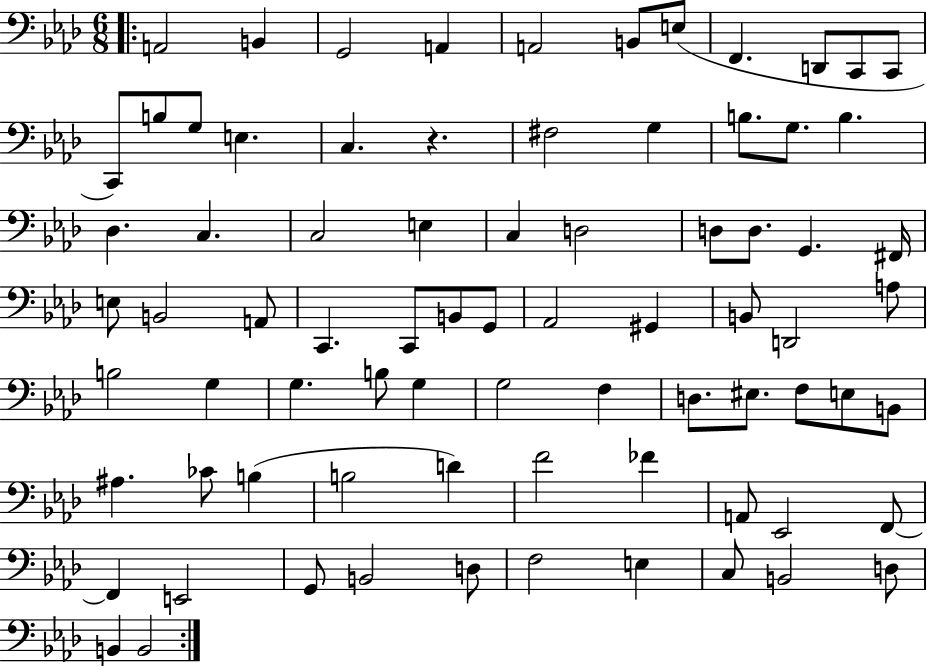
A2/h B2/q G2/h A2/q A2/h B2/e E3/e F2/q. D2/e C2/e C2/e C2/e B3/e G3/e E3/q. C3/q. R/q. F#3/h G3/q B3/e. G3/e. B3/q. Db3/q. C3/q. C3/h E3/q C3/q D3/h D3/e D3/e. G2/q. F#2/s E3/e B2/h A2/e C2/q. C2/e B2/e G2/e Ab2/h G#2/q B2/e D2/h A3/e B3/h G3/q G3/q. B3/e G3/q G3/h F3/q D3/e. E#3/e. F3/e E3/e B2/e A#3/q. Cb4/e B3/q B3/h D4/q F4/h Fb4/q A2/e Eb2/h F2/e F2/q E2/h G2/e B2/h D3/e F3/h E3/q C3/e B2/h D3/e B2/q B2/h